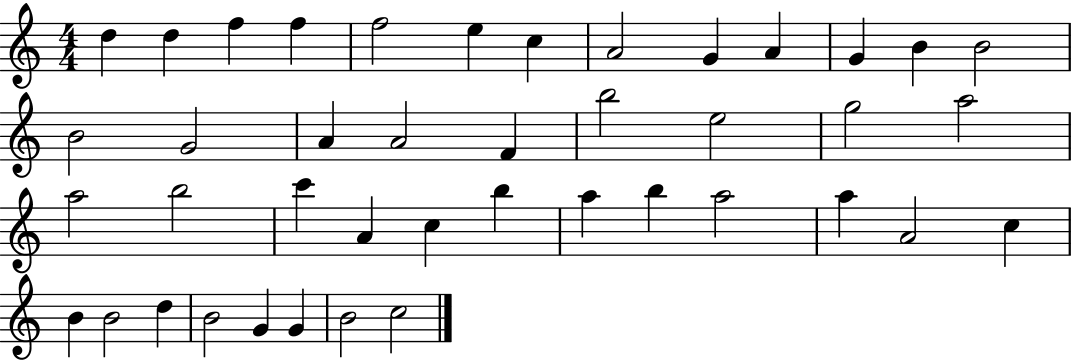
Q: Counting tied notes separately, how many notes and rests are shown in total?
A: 42